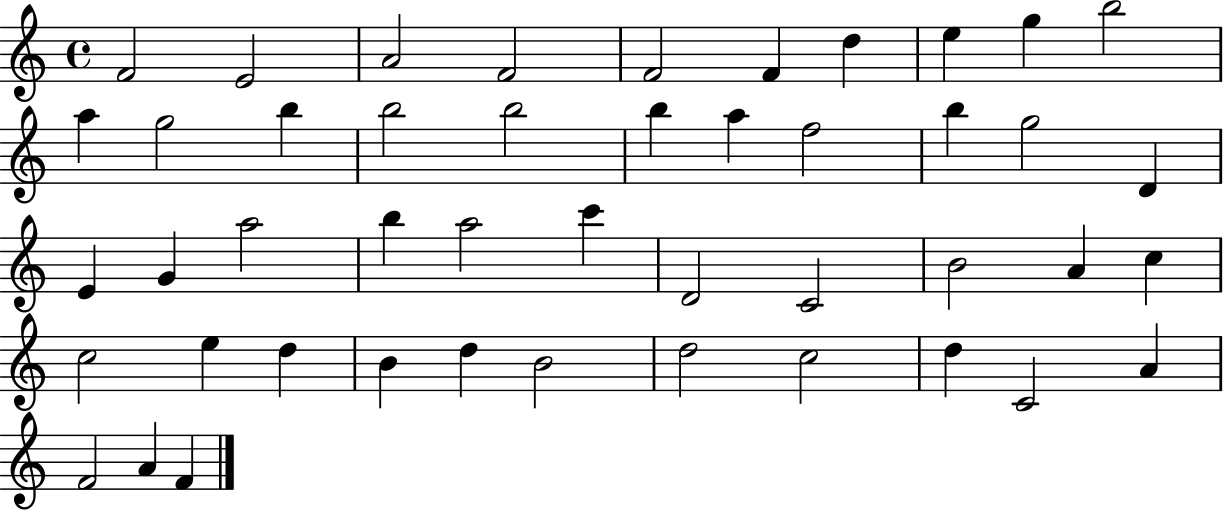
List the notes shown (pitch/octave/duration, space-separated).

F4/h E4/h A4/h F4/h F4/h F4/q D5/q E5/q G5/q B5/h A5/q G5/h B5/q B5/h B5/h B5/q A5/q F5/h B5/q G5/h D4/q E4/q G4/q A5/h B5/q A5/h C6/q D4/h C4/h B4/h A4/q C5/q C5/h E5/q D5/q B4/q D5/q B4/h D5/h C5/h D5/q C4/h A4/q F4/h A4/q F4/q